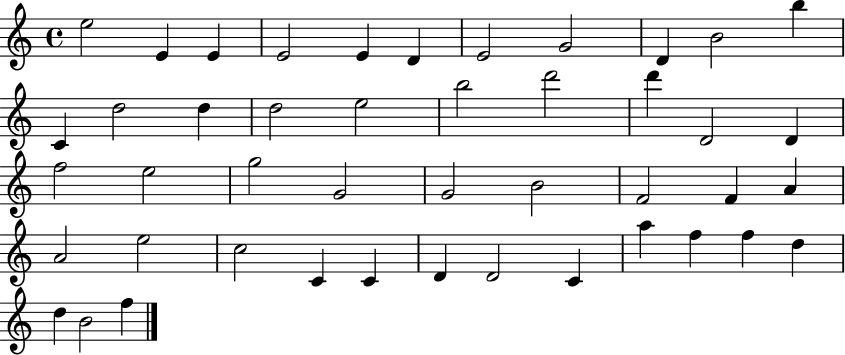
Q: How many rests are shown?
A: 0